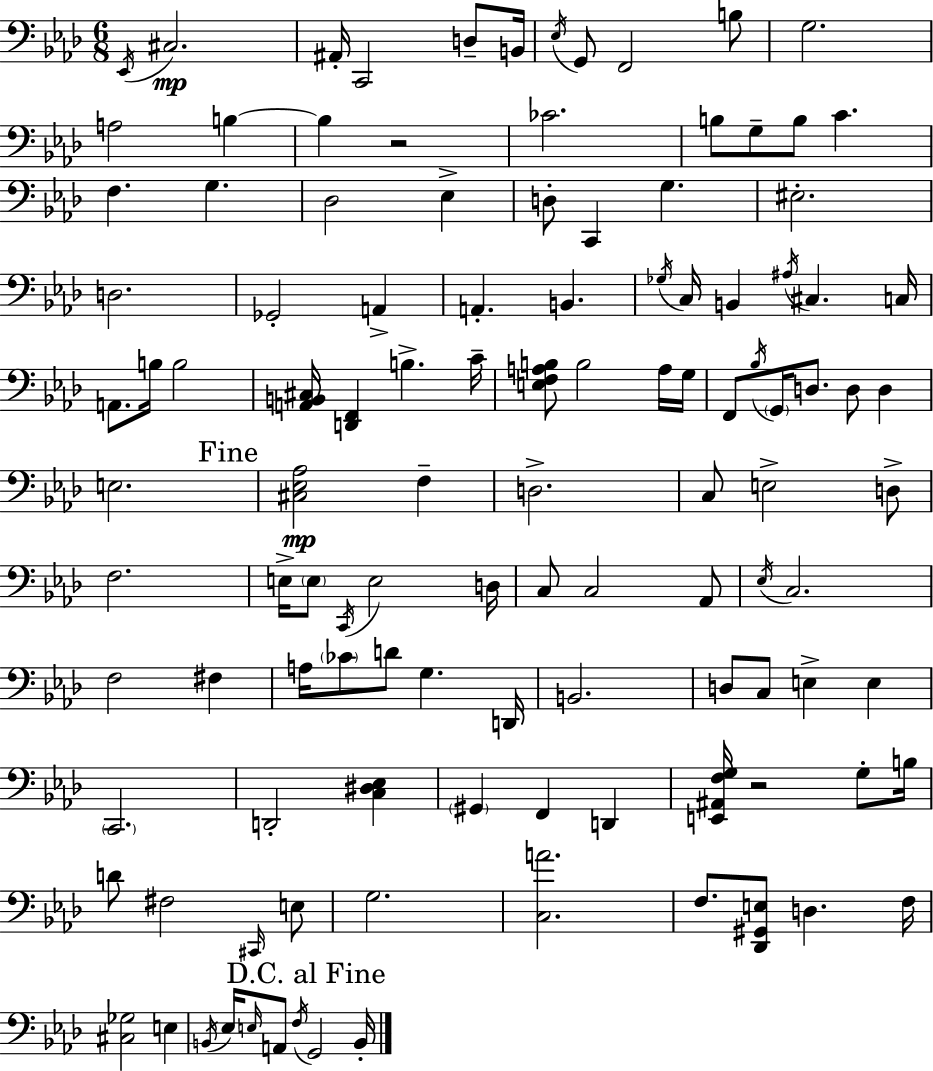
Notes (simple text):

{Eb2/s} C#3/h. A#2/s C2/h D3/e B2/s {Eb3/s} G2/e F2/h B3/e G3/h. A3/h B3/q B3/q R/h Cb4/h. B3/e G3/e B3/e C4/q. F3/q. G3/q. Db3/h Eb3/q D3/e C2/q G3/q. E#3/h. D3/h. Gb2/h A2/q A2/q. B2/q. {Gb3/s} C3/s B2/q {A#3/s} C#3/q. C3/s A2/e. B3/s B3/h [A2,B2,C#3]/s [D2,F2]/q B3/q. C4/s [E3,F3,A3,B3]/e B3/h A3/s G3/s F2/e {Bb3/s} G2/s D3/e. D3/e D3/q E3/h. [C#3,Eb3,Ab3]/h F3/q D3/h. C3/e E3/h D3/e F3/h. E3/s E3/e {C2/s} E3/h D3/s C3/e C3/h Ab2/e {Eb3/s} C3/h. F3/h F#3/q A3/s Cb4/e D4/e G3/q. D2/s B2/h. D3/e C3/e E3/q E3/q C2/h. D2/h [C3,D#3,Eb3]/q G#2/q F2/q D2/q [E2,A#2,F3,G3]/s R/h G3/e B3/s D4/e F#3/h {C#2/s} E3/e G3/h. [C3,A4]/h. F3/e. [Db2,G#2,E3]/e D3/q. F3/s [C#3,Gb3]/h E3/q {B2/s} Eb3/s {E3/s} A2/e {F3/s} G2/h B2/s